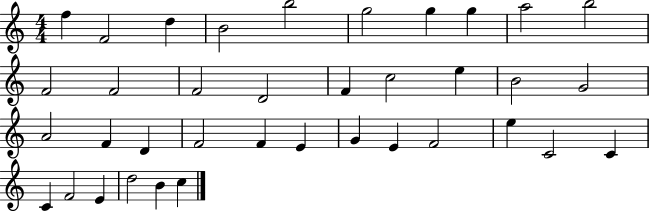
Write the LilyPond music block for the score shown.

{
  \clef treble
  \numericTimeSignature
  \time 4/4
  \key c \major
  f''4 f'2 d''4 | b'2 b''2 | g''2 g''4 g''4 | a''2 b''2 | \break f'2 f'2 | f'2 d'2 | f'4 c''2 e''4 | b'2 g'2 | \break a'2 f'4 d'4 | f'2 f'4 e'4 | g'4 e'4 f'2 | e''4 c'2 c'4 | \break c'4 f'2 e'4 | d''2 b'4 c''4 | \bar "|."
}